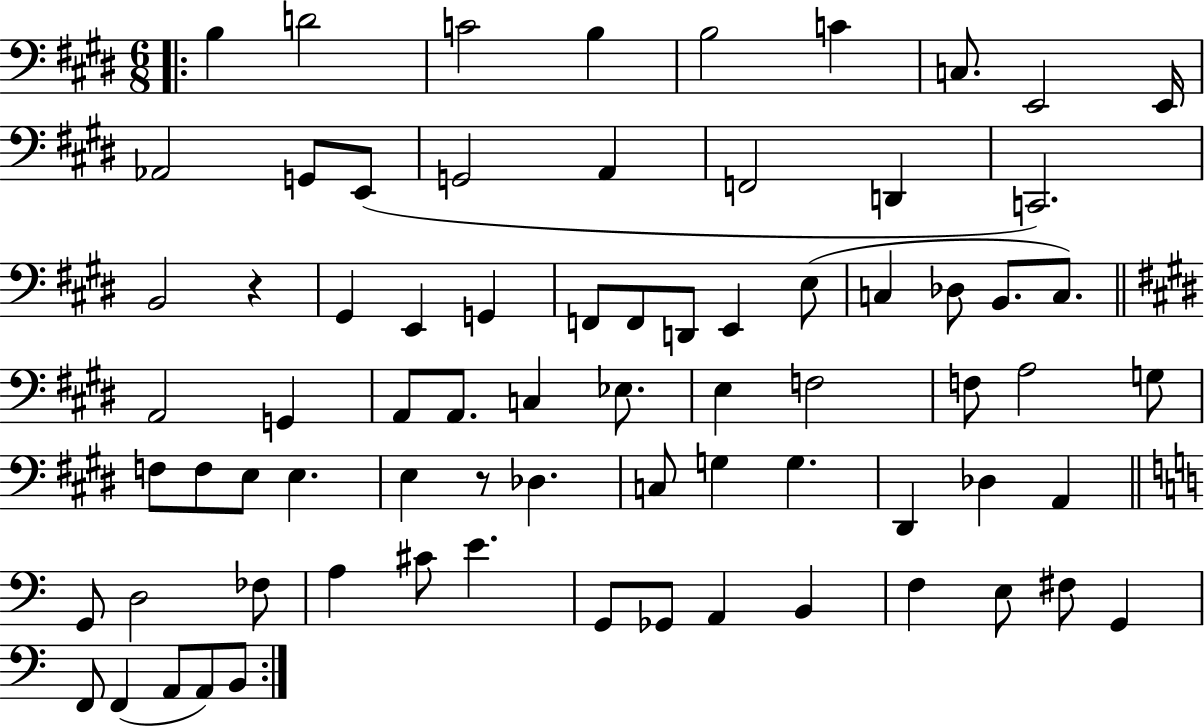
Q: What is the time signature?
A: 6/8